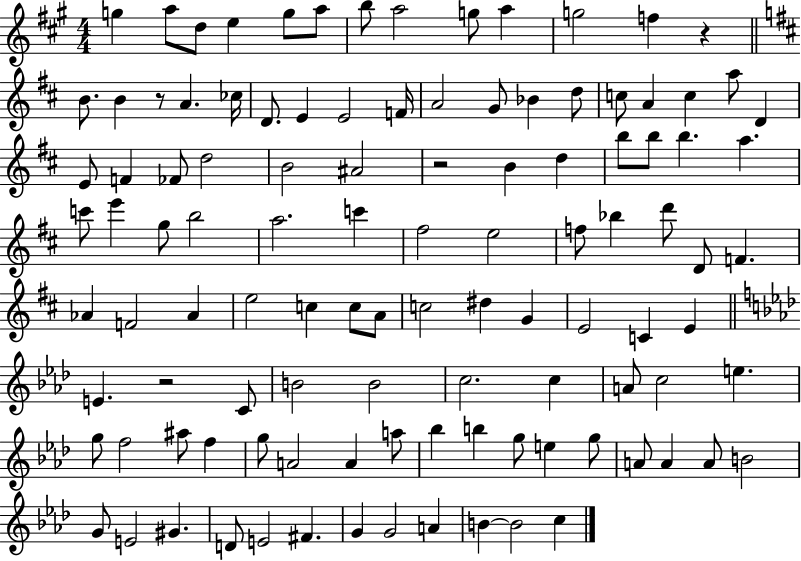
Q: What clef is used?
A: treble